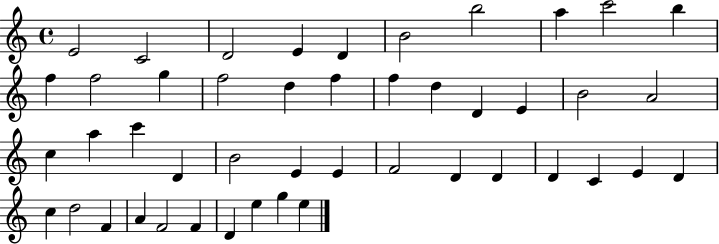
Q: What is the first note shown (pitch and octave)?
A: E4